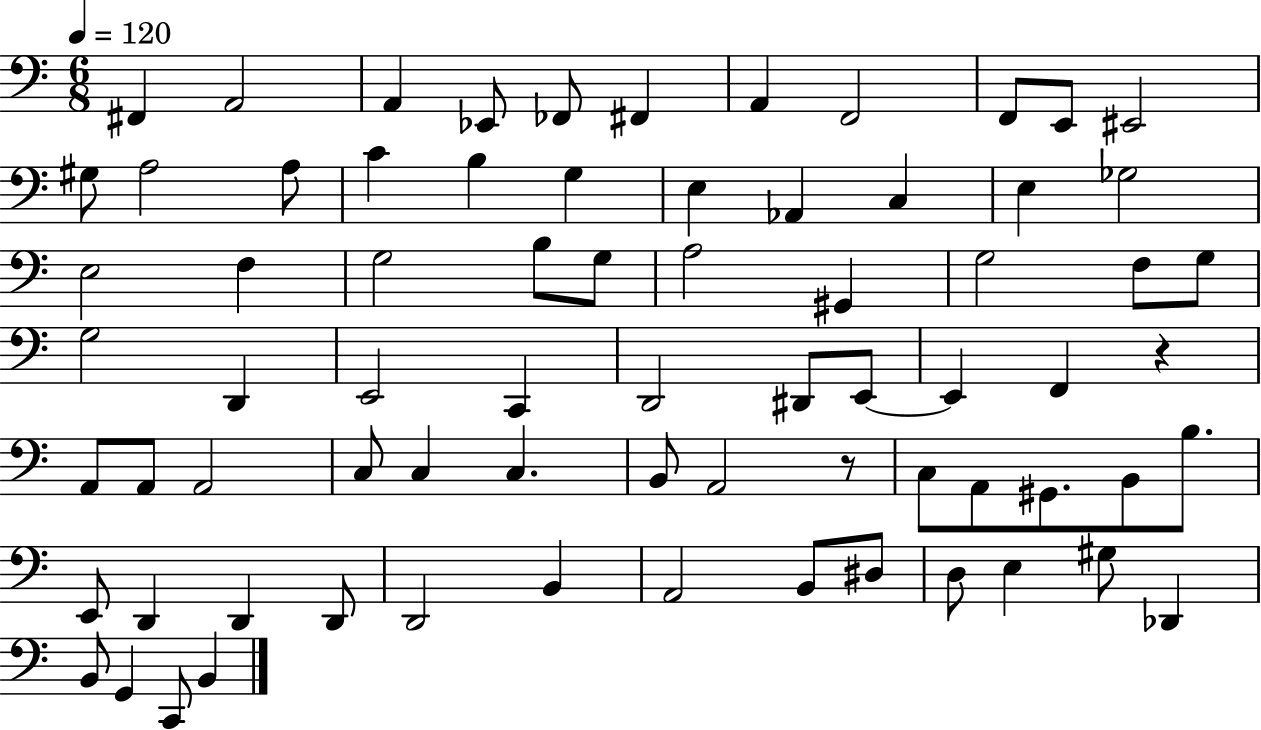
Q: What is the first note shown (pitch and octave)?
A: F#2